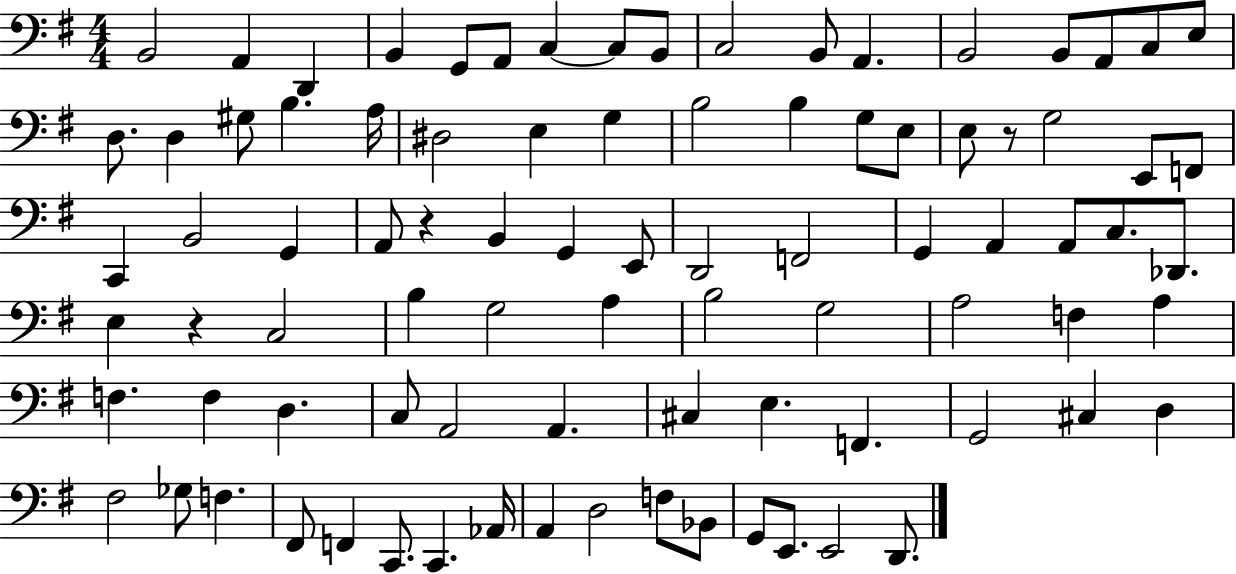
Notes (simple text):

B2/h A2/q D2/q B2/q G2/e A2/e C3/q C3/e B2/e C3/h B2/e A2/q. B2/h B2/e A2/e C3/e E3/e D3/e. D3/q G#3/e B3/q. A3/s D#3/h E3/q G3/q B3/h B3/q G3/e E3/e E3/e R/e G3/h E2/e F2/e C2/q B2/h G2/q A2/e R/q B2/q G2/q E2/e D2/h F2/h G2/q A2/q A2/e C3/e. Db2/e. E3/q R/q C3/h B3/q G3/h A3/q B3/h G3/h A3/h F3/q A3/q F3/q. F3/q D3/q. C3/e A2/h A2/q. C#3/q E3/q. F2/q. G2/h C#3/q D3/q F#3/h Gb3/e F3/q. F#2/e F2/q C2/e. C2/q. Ab2/s A2/q D3/h F3/e Bb2/e G2/e E2/e. E2/h D2/e.